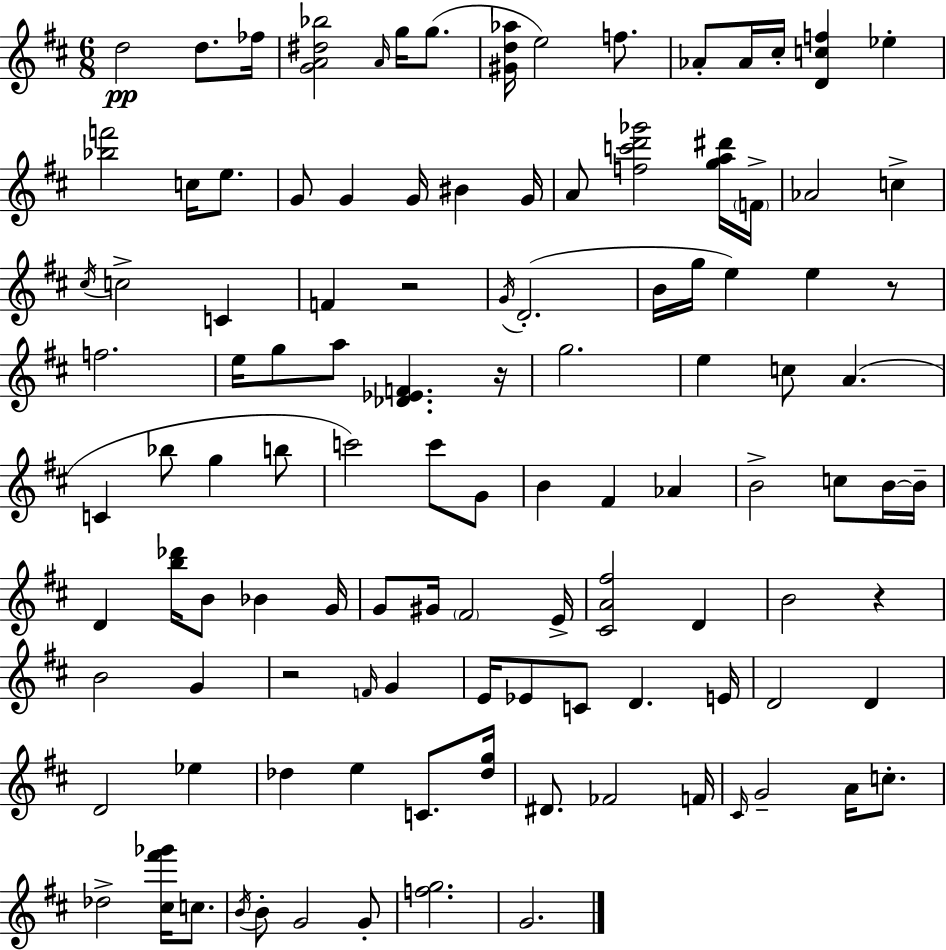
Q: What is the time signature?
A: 6/8